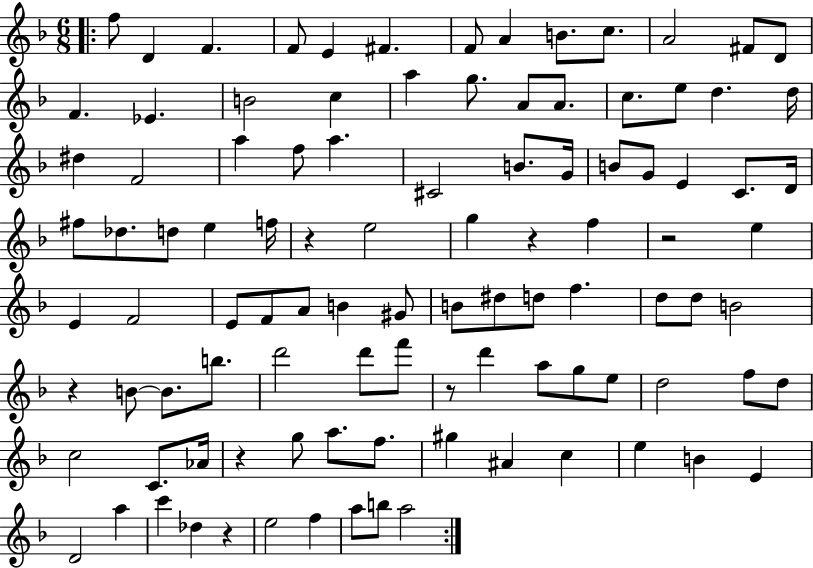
F5/e D4/q F4/q. F4/e E4/q F#4/q. F4/e A4/q B4/e. C5/e. A4/h F#4/e D4/e F4/q. Eb4/q. B4/h C5/q A5/q G5/e. A4/e A4/e. C5/e. E5/e D5/q. D5/s D#5/q F4/h A5/q F5/e A5/q. C#4/h B4/e. G4/s B4/e G4/e E4/q C4/e. D4/s F#5/e Db5/e. D5/e E5/q F5/s R/q E5/h G5/q R/q F5/q R/h E5/q E4/q F4/h E4/e F4/e A4/e B4/q G#4/e B4/e D#5/e D5/e F5/q. D5/e D5/e B4/h R/q B4/e B4/e. B5/e. D6/h D6/e F6/e R/e D6/q A5/e G5/e E5/e D5/h F5/e D5/e C5/h C4/e. Ab4/s R/q G5/e A5/e. F5/e. G#5/q A#4/q C5/q E5/q B4/q E4/q D4/h A5/q C6/q Db5/q R/q E5/h F5/q A5/e B5/e A5/h